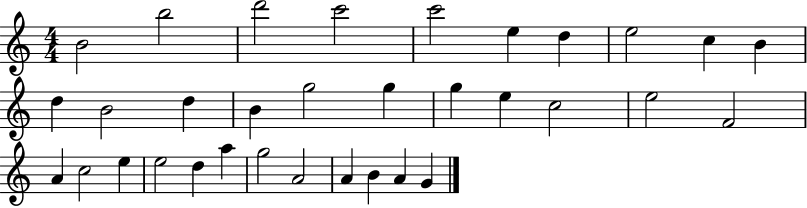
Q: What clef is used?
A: treble